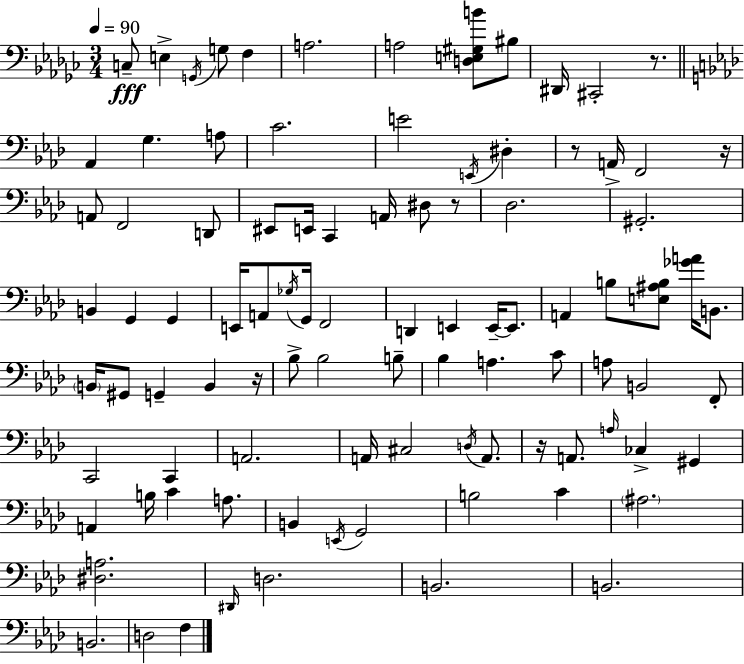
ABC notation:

X:1
T:
M:3/4
L:1/8
Q:1/4=90
K:Ebm clef=bass
!fff!!tenuto!=C, !accent!=E,2 {/=G,,/2} =G, F,2 | =A,6 | =A,4 [=D,=E,^G,=B] ^B, | ^D,,/2 .^C,,4 z3/2 ||
K:Fm clef=bass
A,,2 G,3 =A, | C6 | =E4 {/=E,,/2} .^D,2 | z !accent!=A,,/2 F,,4 z/2 |
=A,, F,,4 =D,, | ^E,, =E,,/2 C,,2 =A,,/2 ^D, z | D,6 | .^G,,6 |
=B,,2 G,,2 G,,2 | =E,,/2 =A,, {/_G,/2} =G,,/2 F,,4 | =D,,2 =E,,2 !tenuto!=E,,/2- =E,,3/2 | =A,,2 =B, [=E,^A,=B,] [_G=A]/2 =B,,3/2 |
=B,,/2 ^G,, !tenuto!=G,,2 =B,,2 z/2 | !accent!B, B,4 !tenuto!=B, | B,2 =A,3 C | =A, =B,,4 .F,, |
C,,4 C,,2 | =A,,6 | =A,,/2 ^C,4 {/=D,/2} =A,,3/2 | z/2 =A,,3/2 {=A,/2} !accent!_C,2 ^G,,2 |
=A,,2 =B,/2 C2 =A,3/2 | =B,,2 {/=E,,/2} G,,4 | =B,4 C2 | ^A,6 |
[^D,=A,]6 | {^D,,/2} =D,6 | =B,,6 | =B,,6 |
=B,,6 | =D,4 F,2 |]